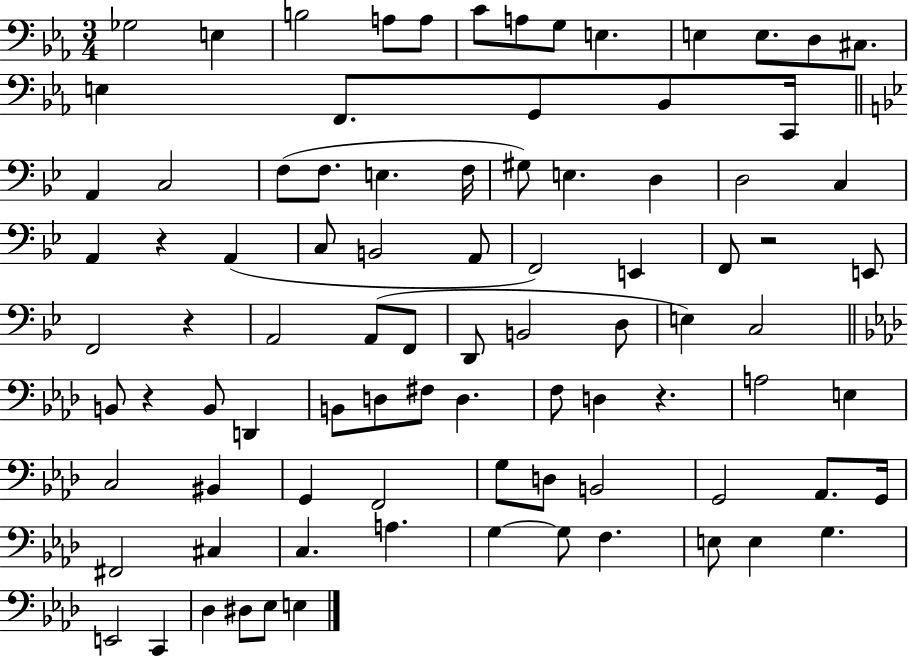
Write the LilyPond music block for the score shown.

{
  \clef bass
  \numericTimeSignature
  \time 3/4
  \key ees \major
  ges2 e4 | b2 a8 a8 | c'8 a8 g8 e4. | e4 e8. d8 cis8. | \break e4 f,8. g,8 bes,8 c,16 | \bar "||" \break \key g \minor a,4 c2 | f8( f8. e4. f16 | gis8) e4. d4 | d2 c4 | \break a,4 r4 a,4( | c8 b,2 a,8 | f,2) e,4 | f,8 r2 e,8 | \break f,2 r4 | a,2 a,8( f,8 | d,8 b,2 d8 | e4) c2 | \break \bar "||" \break \key f \minor b,8 r4 b,8 d,4 | b,8 d8 fis8 d4. | f8 d4 r4. | a2 e4 | \break c2 bis,4 | g,4 f,2 | g8 d8 b,2 | g,2 aes,8. g,16 | \break fis,2 cis4 | c4. a4. | g4~ g8 f4. | e8 e4 g4. | \break e,2 c,4 | des4 dis8 ees8 e4 | \bar "|."
}